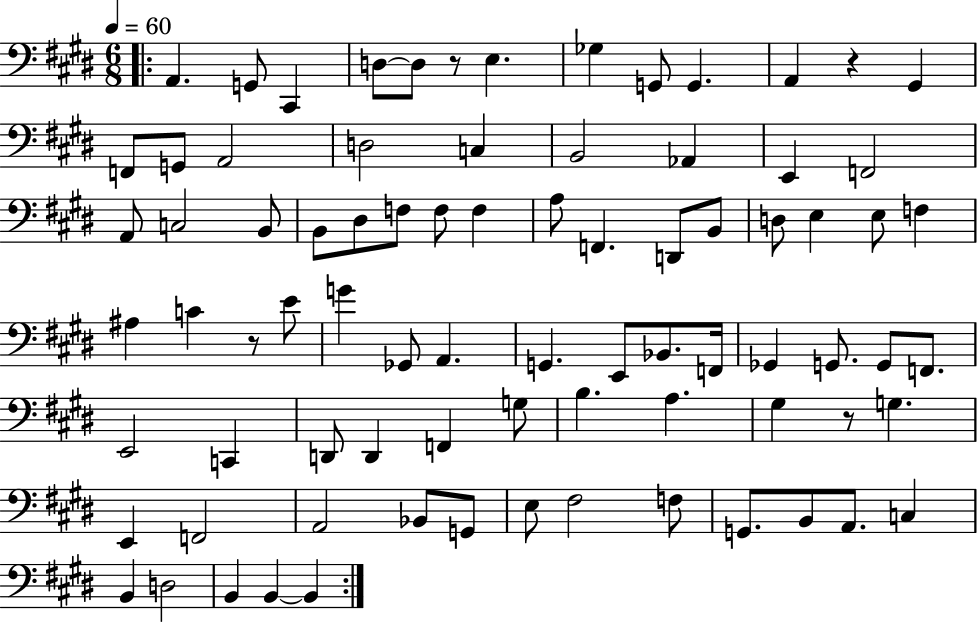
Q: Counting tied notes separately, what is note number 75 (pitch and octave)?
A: B2